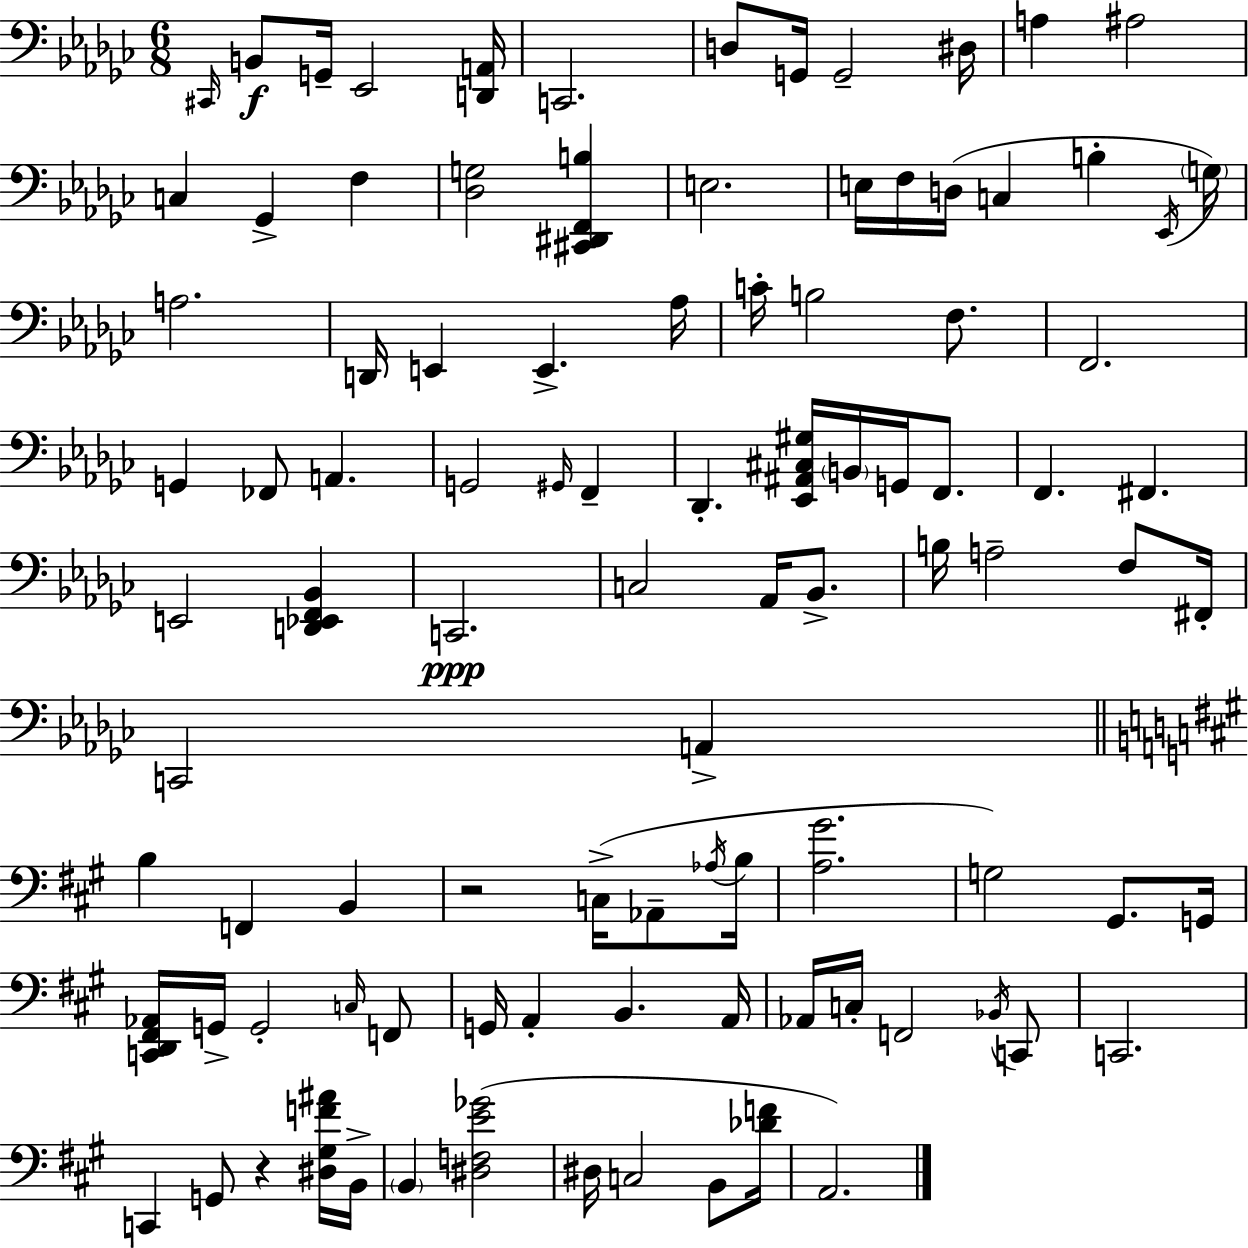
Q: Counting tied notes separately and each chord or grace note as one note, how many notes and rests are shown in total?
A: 98